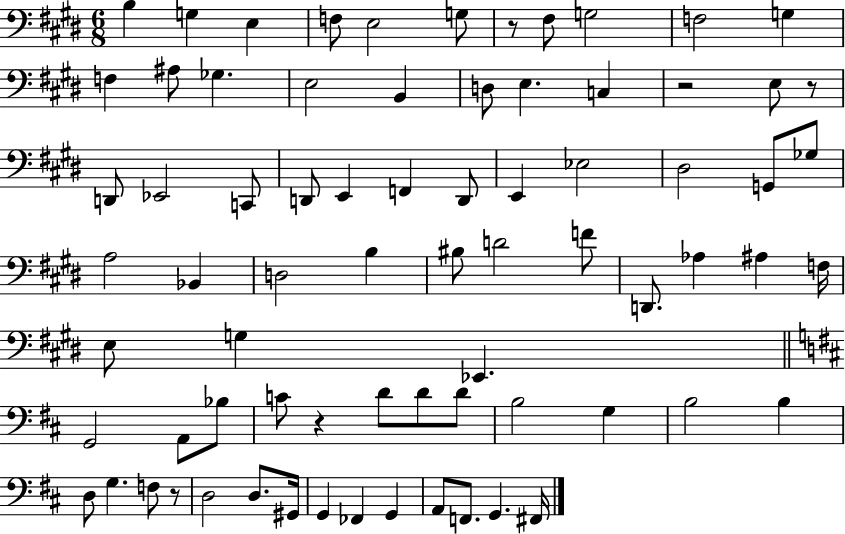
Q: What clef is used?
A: bass